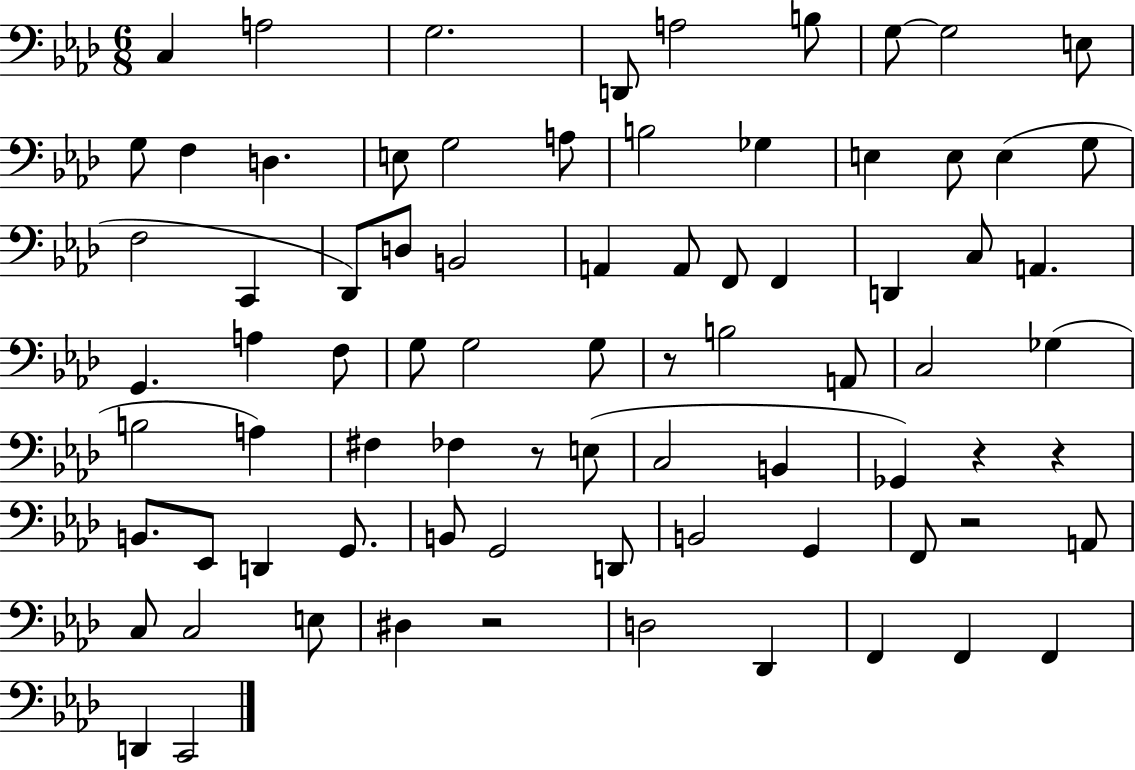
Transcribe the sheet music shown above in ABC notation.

X:1
T:
M:6/8
L:1/8
K:Ab clef=bass
C,2 =A,4 | G,6 | =D,, =A,4 =B, | G,- G,4 =E, |
G, F,2 =D,3 | =E, G,4 =A, | =B,4 _G,2 | =E,2 =E, (=E,2 G, |
F,4 C,,2 | D,,) =D, =B,,4 | =A,,2 =A,, F,, F,,2 | =D,,2 C, =A,,3 |
G,,3 =A,2 F, | G, G,4 G, | z =B,4 =A,, | C,4 (_G,2 |
=B,4 =A,2) | ^F,2 _F,2 z (=E, | C,4 =B,,2 | _G,,2) z2 z2 |
=B,,3/2 E,, =D,,2 G,,3/2 | =B,, G,,4 =D,, | =B,,4 G,,2 | F,, z4 =A,, |
C, C,4 =E, | ^D,2 z4 | =D,4 _D,,2 | F,,2 F,,2 F,,2 |
=D,,2 C,,4 |]